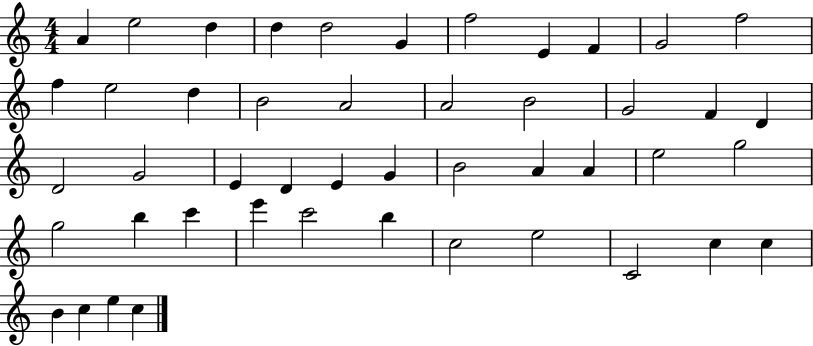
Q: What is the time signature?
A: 4/4